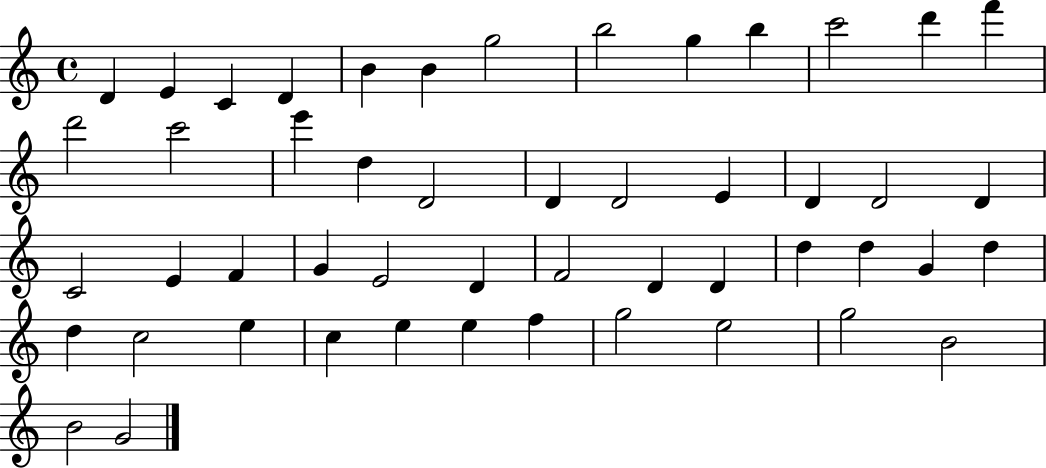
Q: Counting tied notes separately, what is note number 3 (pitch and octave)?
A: C4